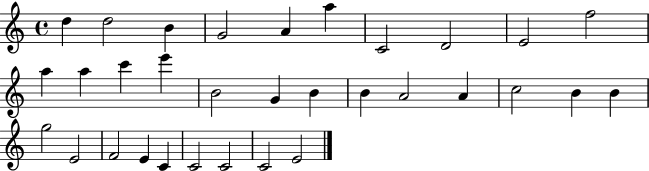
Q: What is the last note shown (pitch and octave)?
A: E4